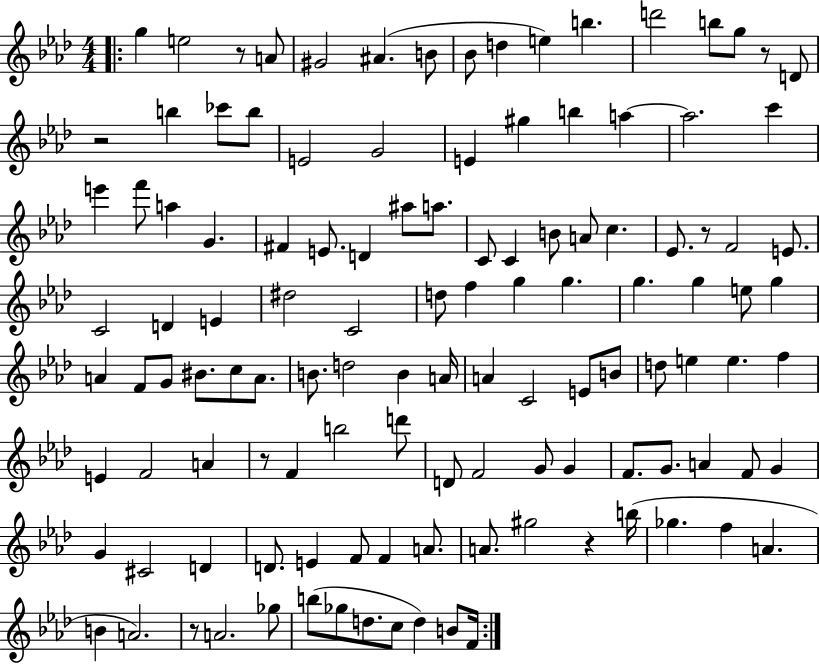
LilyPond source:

{
  \clef treble
  \numericTimeSignature
  \time 4/4
  \key aes \major
  \repeat volta 2 { \bar ".|:" g''4 e''2 r8 a'8 | gis'2 ais'4.( b'8 | bes'8 d''4 e''4) b''4. | d'''2 b''8 g''8 r8 d'8 | \break r2 b''4 ces'''8 b''8 | e'2 g'2 | e'4 gis''4 b''4 a''4~ | a''2. c'''4 | \break e'''4 f'''8 a''4 g'4. | fis'4 e'8. d'4 ais''8 a''8. | c'8 c'4 b'8 a'8 c''4. | ees'8. r8 f'2 e'8. | \break c'2 d'4 e'4 | dis''2 c'2 | d''8 f''4 g''4 g''4. | g''4. g''4 e''8 g''4 | \break a'4 f'8 g'8 bis'8. c''8 a'8. | b'8. d''2 b'4 a'16 | a'4 c'2 e'8 b'8 | d''8 e''4 e''4. f''4 | \break e'4 f'2 a'4 | r8 f'4 b''2 d'''8 | d'8 f'2 g'8 g'4 | f'8. g'8. a'4 f'8 g'4 | \break g'4 cis'2 d'4 | d'8. e'4 f'8 f'4 a'8. | a'8. gis''2 r4 b''16( | ges''4. f''4 a'4. | \break b'4 a'2.) | r8 a'2. ges''8 | b''8( ges''8 d''8. c''8 d''4) b'8 f'16 | }
}